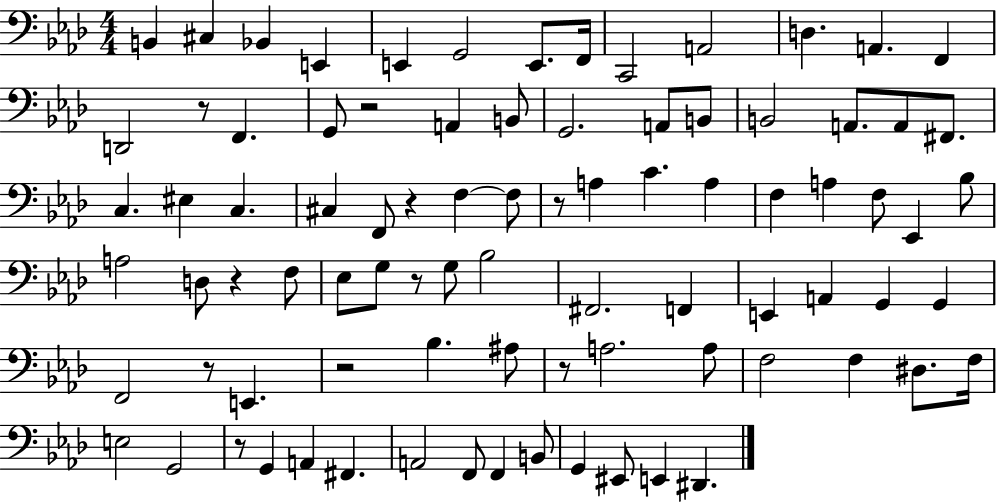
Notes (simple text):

B2/q C#3/q Bb2/q E2/q E2/q G2/h E2/e. F2/s C2/h A2/h D3/q. A2/q. F2/q D2/h R/e F2/q. G2/e R/h A2/q B2/e G2/h. A2/e B2/e B2/h A2/e. A2/e F#2/e. C3/q. E#3/q C3/q. C#3/q F2/e R/q F3/q F3/e R/e A3/q C4/q. A3/q F3/q A3/q F3/e Eb2/q Bb3/e A3/h D3/e R/q F3/e Eb3/e G3/e R/e G3/e Bb3/h F#2/h. F2/q E2/q A2/q G2/q G2/q F2/h R/e E2/q. R/h Bb3/q. A#3/e R/e A3/h. A3/e F3/h F3/q D#3/e. F3/s E3/h G2/h R/e G2/q A2/q F#2/q. A2/h F2/e F2/q B2/e G2/q E#2/e E2/q D#2/q.